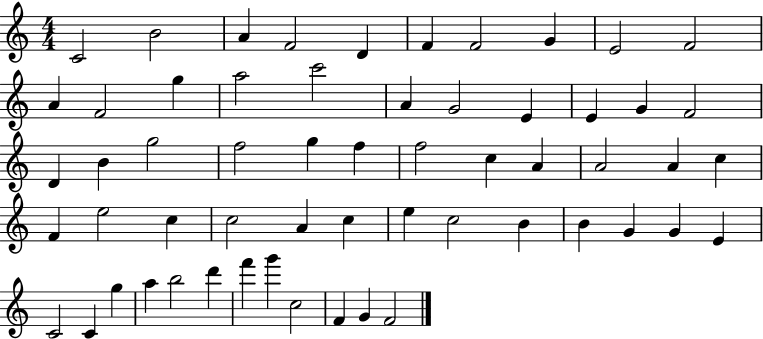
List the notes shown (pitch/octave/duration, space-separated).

C4/h B4/h A4/q F4/h D4/q F4/q F4/h G4/q E4/h F4/h A4/q F4/h G5/q A5/h C6/h A4/q G4/h E4/q E4/q G4/q F4/h D4/q B4/q G5/h F5/h G5/q F5/q F5/h C5/q A4/q A4/h A4/q C5/q F4/q E5/h C5/q C5/h A4/q C5/q E5/q C5/h B4/q B4/q G4/q G4/q E4/q C4/h C4/q G5/q A5/q B5/h D6/q F6/q G6/q C5/h F4/q G4/q F4/h